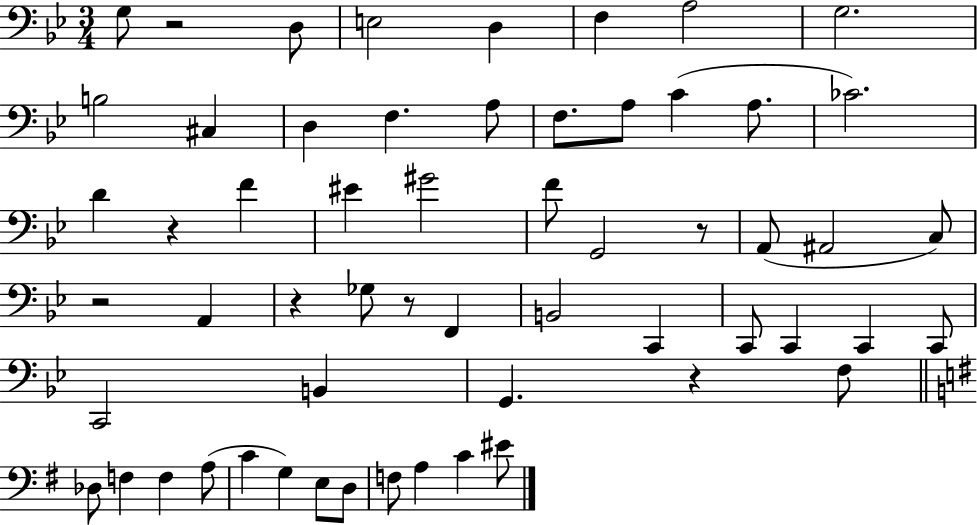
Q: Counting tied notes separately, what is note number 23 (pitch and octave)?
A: G2